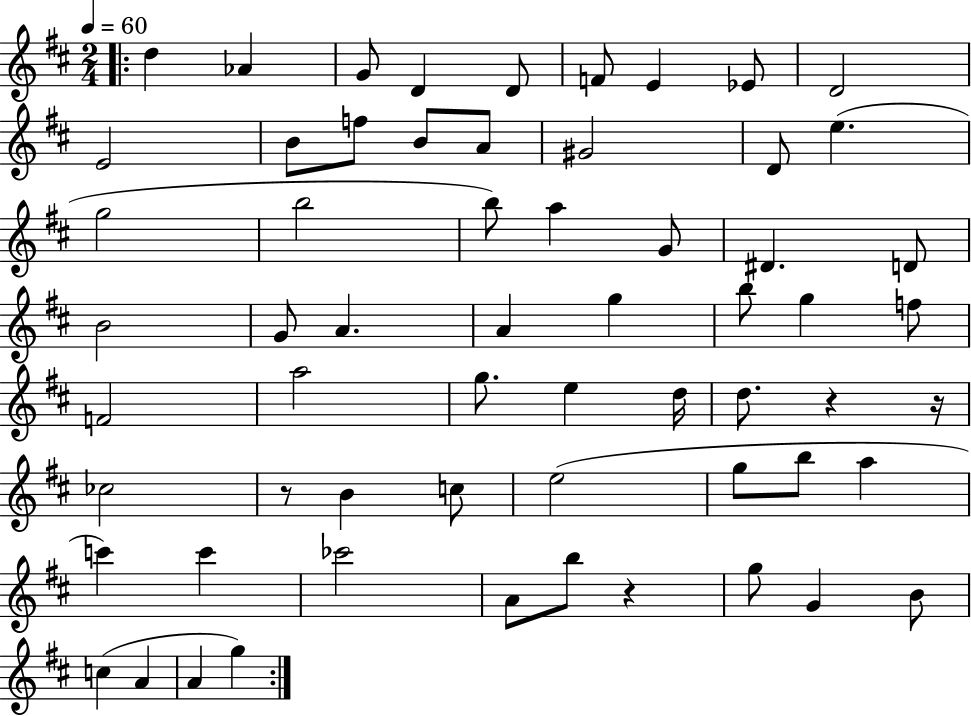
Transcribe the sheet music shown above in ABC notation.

X:1
T:
M:2/4
L:1/8
Q:1/4=60
K:D
|: d2 _A2 | G D2 D | =F E2 _E | D4 |
E4 | B =f B A | ^G4 | D (e3 |
g4 | b4 | b) a2 G | ^D3 =D |
B4 | G A3 | A2 g2 | b g2 =f |
=F4 | a4 | g3/2 e2 d/2 | d3/2 z2 z/2 |
_c4 | z B2 =c | (e4 | g b a2 |
=c'2) =c'2 | _c'4 | A b z2 | g G2 B |
(=c2 A2 | A2 g2) :|